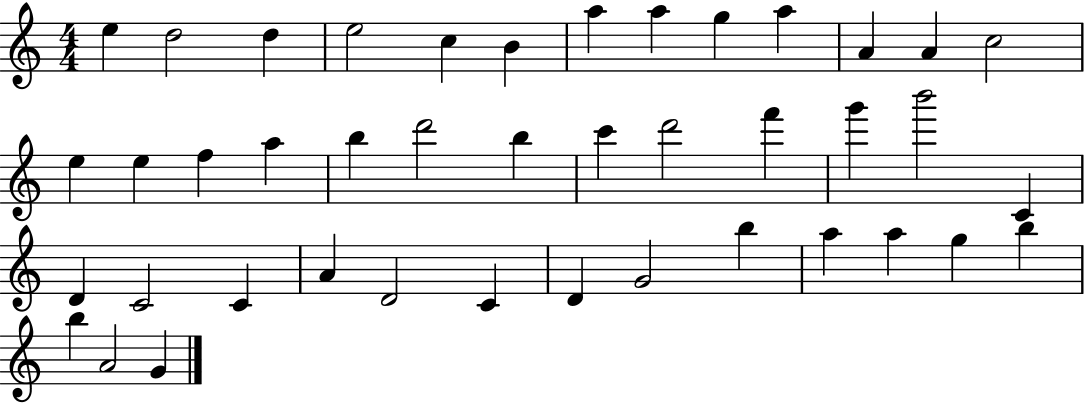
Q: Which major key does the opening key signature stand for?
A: C major